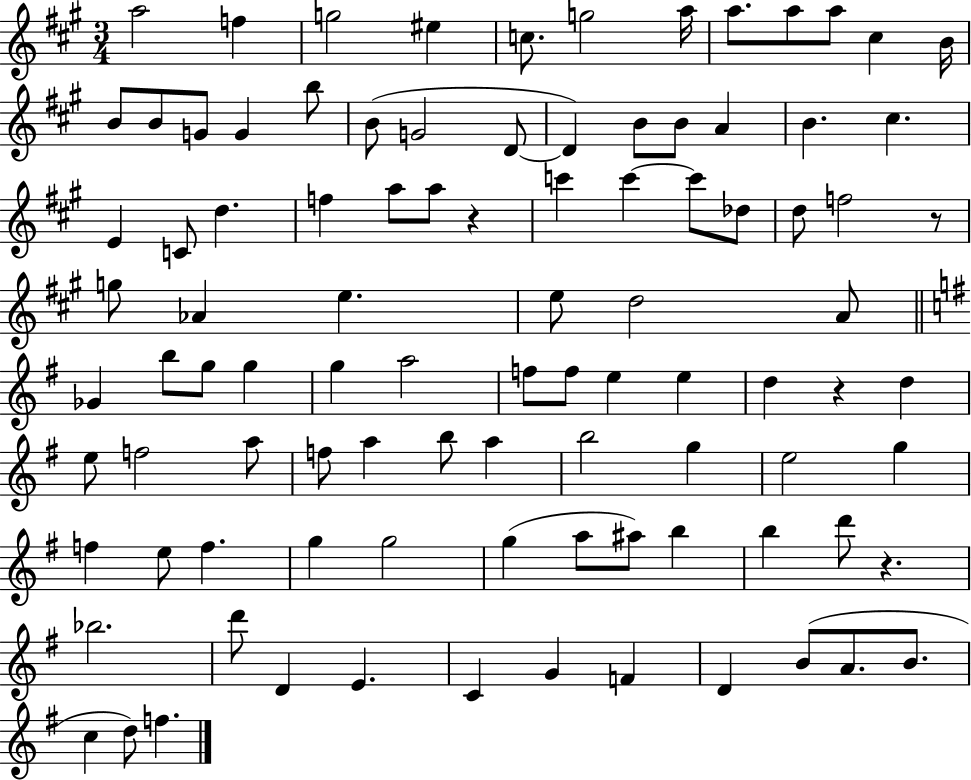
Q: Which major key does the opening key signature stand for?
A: A major